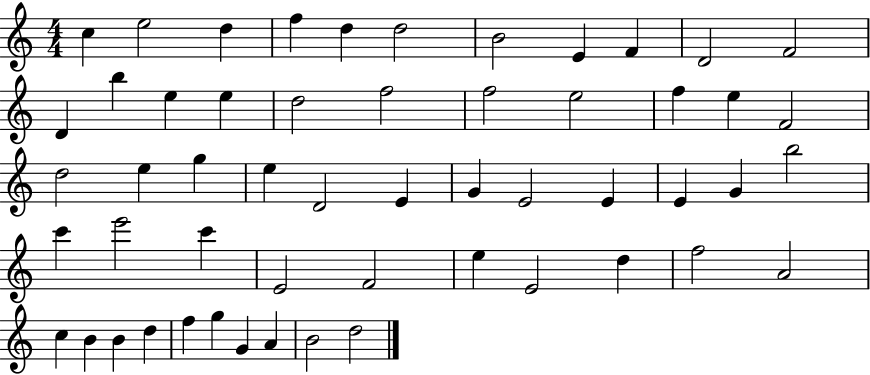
X:1
T:
M:4/4
L:1/8
K:C
c2 e4 d2 | f2 d2 d4 | B4 E2 F2 | D4 F4 |
D2 b2 e2 e2 | d4 f4 | f4 e4 | f2 e2 F4 |
d4 e2 g2 | e2 D4 E2 | G2 E4 E2 | E2 G2 b4 |
c'2 e'4 c'2 | E4 F4 | e2 E4 d2 | f4 A4 |
c2 B2 B2 d2 | f2 g2 G2 A2 | B4 d4 |]